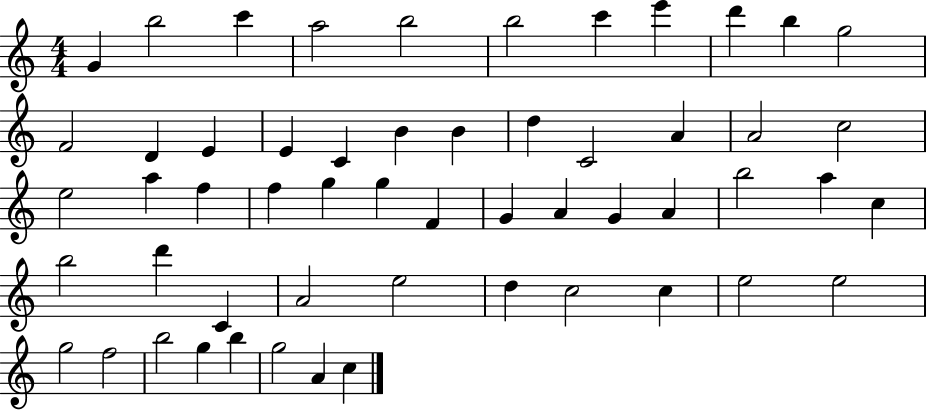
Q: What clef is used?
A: treble